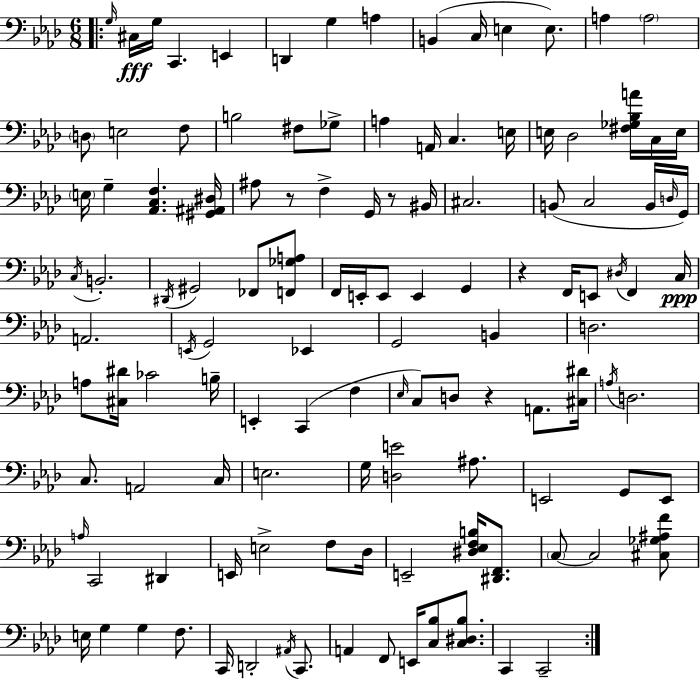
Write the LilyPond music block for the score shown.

{
  \clef bass
  \numericTimeSignature
  \time 6/8
  \key f \minor
  \repeat volta 2 { \bar ".|:" \grace { g16 }\fff cis16 g16 c,4. e,4 | d,4 g4 a4 | b,4( c16 e4 e8.) | a4 \parenthesize a2 | \break \parenthesize d8 e2 f8 | b2 fis8 ges8-> | a4 a,16 c4. e16 | e16 des2 <fis ges bes a'>16 c16 e16 | \break \parenthesize e16 g4-- <aes, c f>4. <gis, ais, dis>16 | ais8 r8 f4-> g,16 r8 bis,16 | cis2. | b,8( c2 b,16 \grace { d16 } g,16) | \break \acciaccatura { c16 } b,2.-. | \acciaccatura { dis,16 } gis,2 fes,8 <f, ges a>8 | f,16 e,16-. e,8 e,4 g,4 | r4 f,16 e,8 \acciaccatura { dis16 } f,4 c16\ppp | \break a,2. | \acciaccatura { e,16 } g,2 ees,4 | g,2 b,4 | d2. | \break a8 <cis dis'>16 ces'2 b16-- | e,4-. c,4( f4 | \grace { ees16 } c8) d8 r4 a,8. <cis dis'>16 | \acciaccatura { a16 } d2. | \break c8. a,2 c16 | e2. | g16 <d e'>2 ais8. | e,2 g,8 e,8 | \break \grace { a16 } c,2 dis,4 | e,16 e2-> f8 des16 | e,2-- <dis ees f b>16 <dis, f,>8. | \parenthesize c8~ c2 <cis ges ais f'>8 | \break e16 g4 g4 f8. | c,16 d,2-. \acciaccatura { ais,16 } c,8. | a,4 f,8 e,16 <c bes>8 <c dis bes>8. | c,4 c,2-- | \break }
}